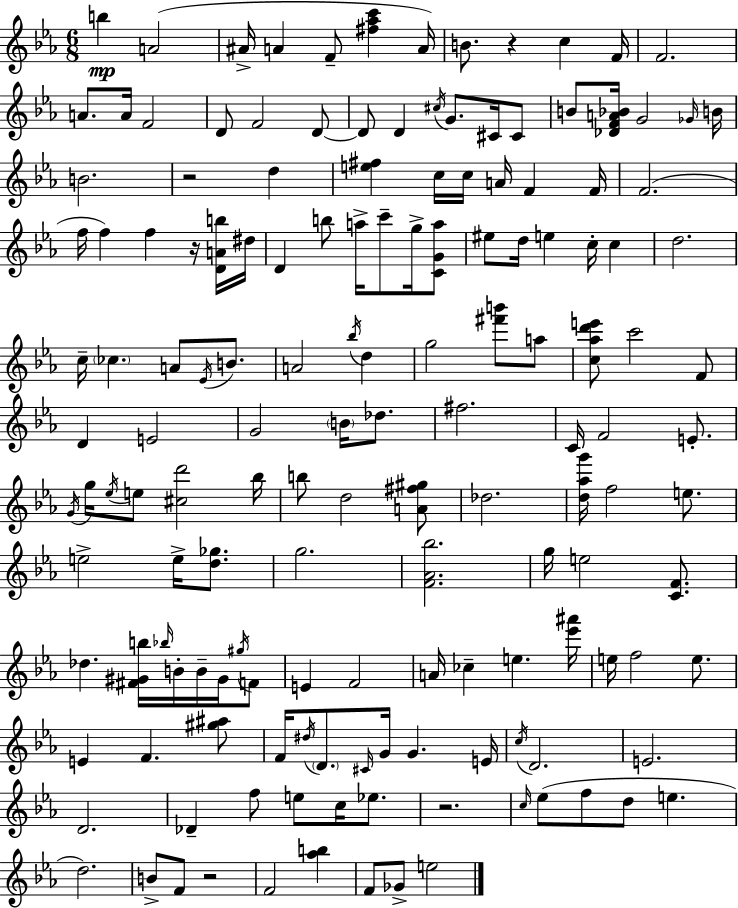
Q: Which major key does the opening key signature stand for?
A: Eb major